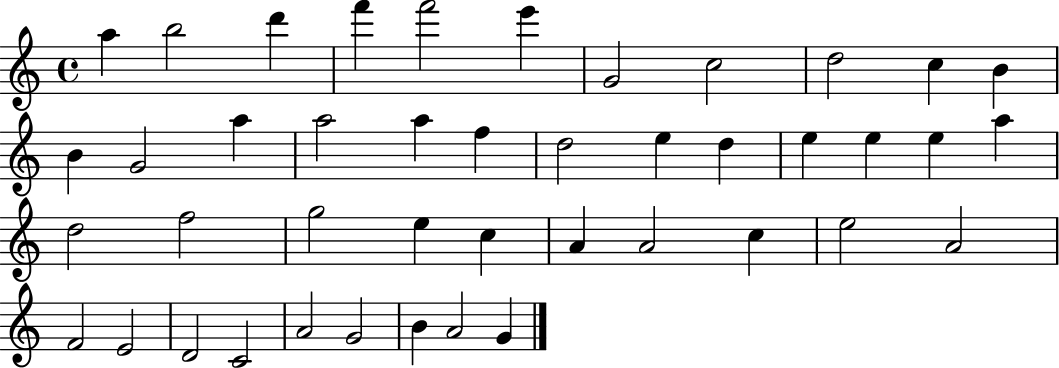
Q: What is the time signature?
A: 4/4